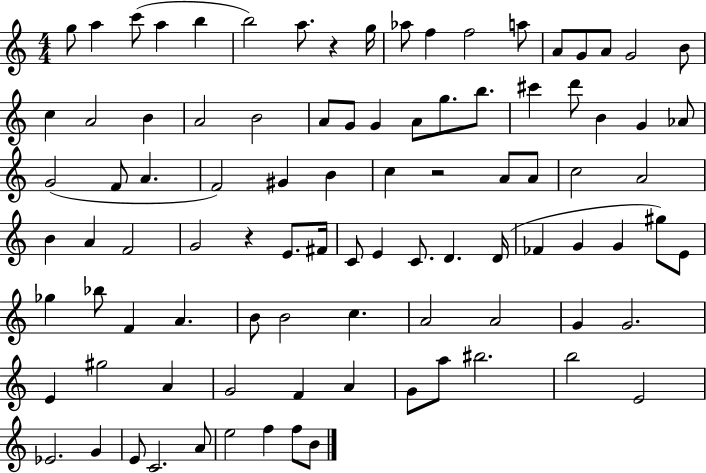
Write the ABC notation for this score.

X:1
T:
M:4/4
L:1/8
K:C
g a2 (c' a2 b2 | b4) a3/2 z2 g/2 | _a f2 f4 =a | A G A G4 B |
c2 A4 B2 | A4 B4 | A G G2 A g3/2 b3/2 | ^c'2 d' B2 G2 _A |
(G4 F A3 | F4) ^G2 B2 | c2 z4 A A | c4 A4 |
B2 A2 F4 | G4 z2 E3/2 ^F/2 | C E2 C3/2 D3 (D/2 | _F2 G2 G2 ^g) E |
_g2 _b F2 A3 | B B4 c3 | A4 A4 | G2 G6 |
E2 ^g4 A2 | G4 F2 A2 | G a ^b6 | b4 E4 |
_E6 G2 | E C6 A | e4 f2 f B |]